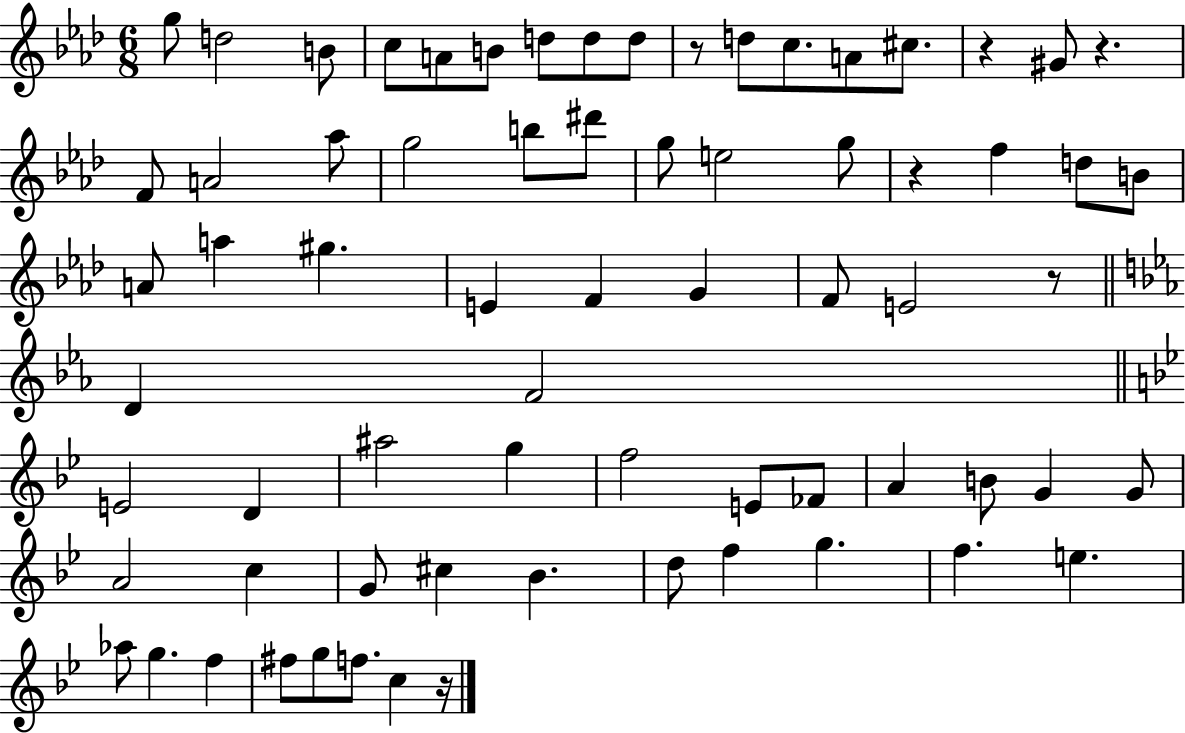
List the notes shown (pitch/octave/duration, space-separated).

G5/e D5/h B4/e C5/e A4/e B4/e D5/e D5/e D5/e R/e D5/e C5/e. A4/e C#5/e. R/q G#4/e R/q. F4/e A4/h Ab5/e G5/h B5/e D#6/e G5/e E5/h G5/e R/q F5/q D5/e B4/e A4/e A5/q G#5/q. E4/q F4/q G4/q F4/e E4/h R/e D4/q F4/h E4/h D4/q A#5/h G5/q F5/h E4/e Fb4/e A4/q B4/e G4/q G4/e A4/h C5/q G4/e C#5/q Bb4/q. D5/e F5/q G5/q. F5/q. E5/q. Ab5/e G5/q. F5/q F#5/e G5/e F5/e. C5/q R/s